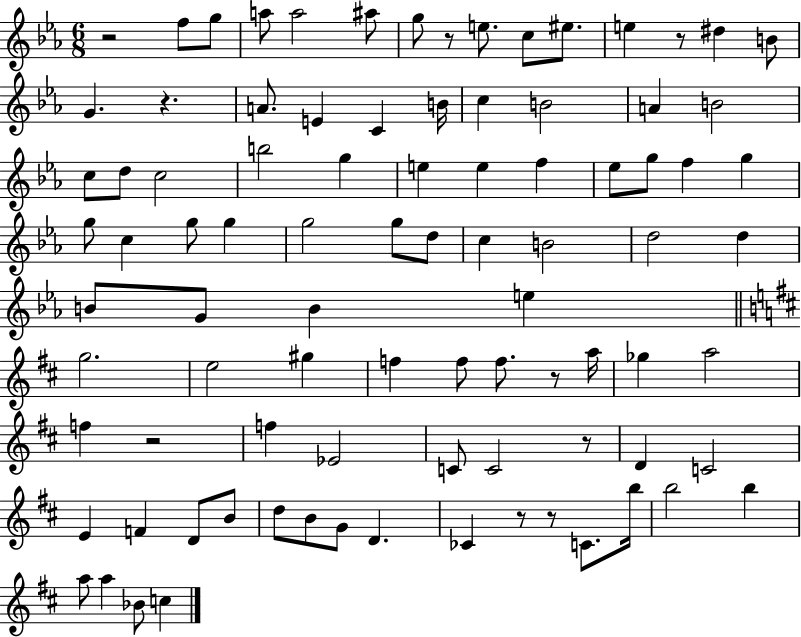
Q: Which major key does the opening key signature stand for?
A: Eb major